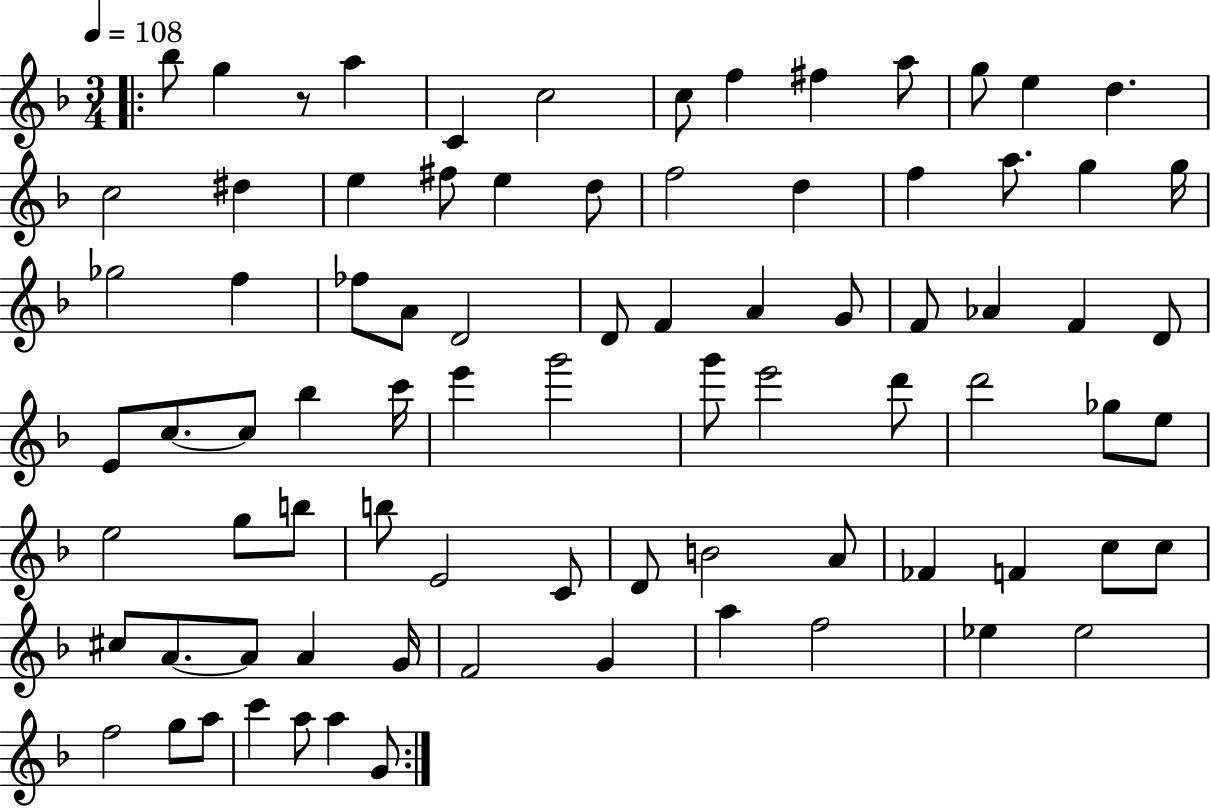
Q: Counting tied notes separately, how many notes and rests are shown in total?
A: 82